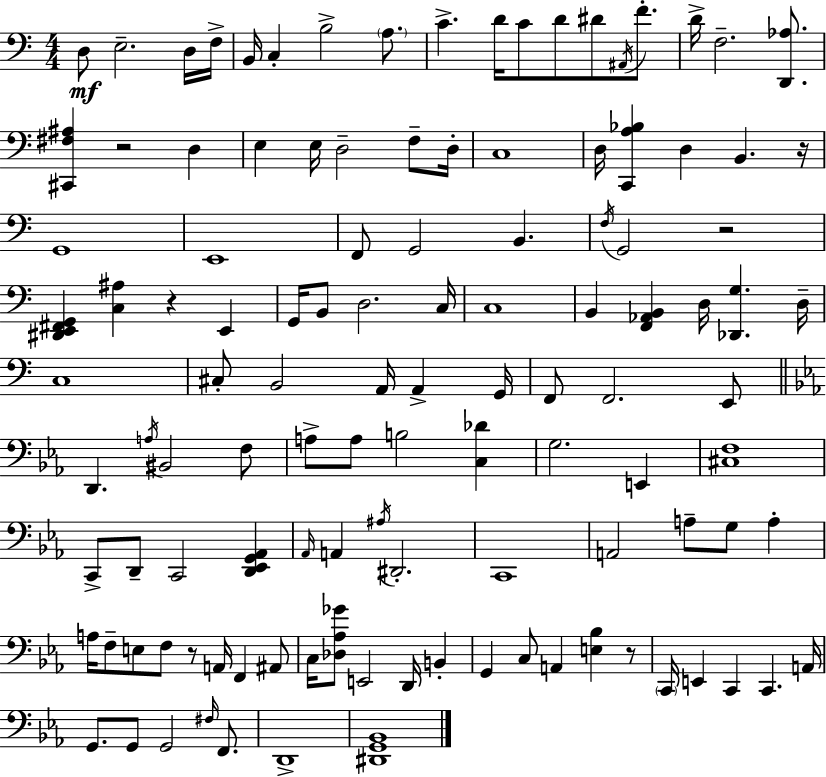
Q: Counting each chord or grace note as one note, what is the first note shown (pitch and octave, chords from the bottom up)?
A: D3